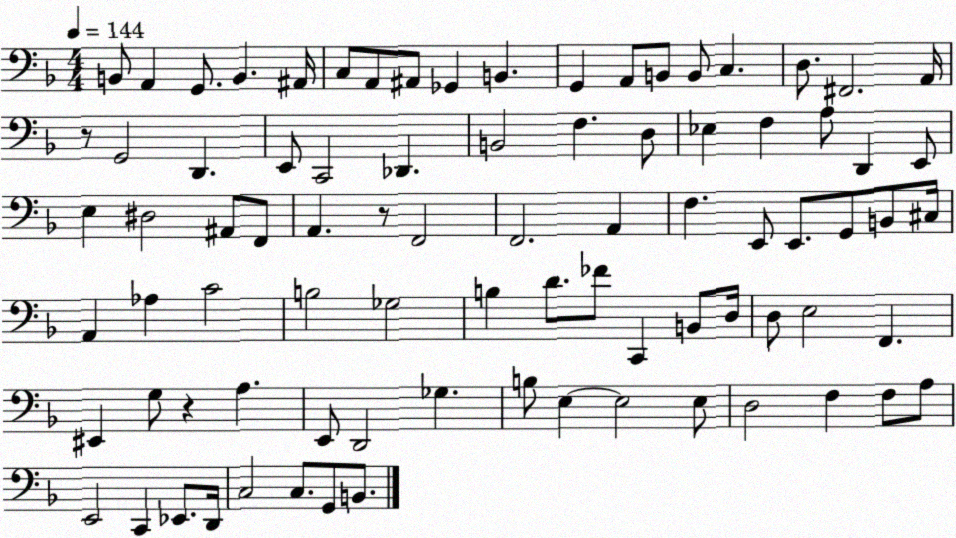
X:1
T:
M:4/4
L:1/8
Q:1/4=144
K:F clef=bass
=B,, A,,2 G,,3/2 =B,,3 ^A,,/2 | C, A,, ^A,, _G,,2 =B,,3 | G,,2 A,, =B,, =B,, C,3 | D,3/2 ^F,,6 A,,/2 |
z G,,4 D,,3 | E,, C,,4 _D,,3 | =B,,4 F,3 D, | _E,2 F,2 A, D,,2 =E,, |
E,2 ^D,4 ^A,, F,, | A,,3 z F,,4 | F,,6 A,,2 | F,3 E,, E,,3/2 G,, =B,, ^C,/2 |
A,,2 _A,2 C4 | =B,4 _G,4 | =B,2 D3/2 _F C,,2 =B,, D,/2 | D, E,4 F,,3 |
^E,,2 G, z2 A,3 | E,, D,,4 _G,3 | =B, E,2- E,4 E, | D,4 F,2 F, A, |
E,,4 C,,2 _E,,3/2 D,,/2 | C,4 C,3/2 G,, =B,,3/2 |]